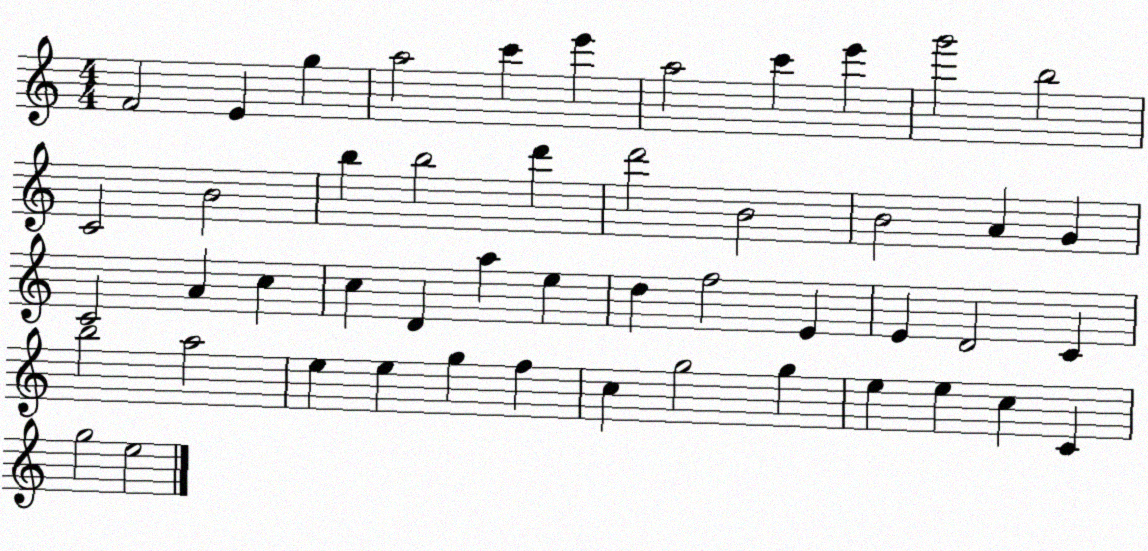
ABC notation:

X:1
T:
M:4/4
L:1/8
K:C
F4 E2 g2 | a4 c'2 e'2 | a4 c'2 e'2 | g'4 b4 |
C4 B4 | b2 b4 d'2 | d'4 B4 | B4 A2 G2 |
C4 A2 c2 | c2 D2 a2 e2 | d2 f4 E2 | E2 D4 C2 |
b4 a4 | e2 e2 g2 f2 | c2 g4 g2 | e2 e2 c2 C2 |
g4 e4 |]